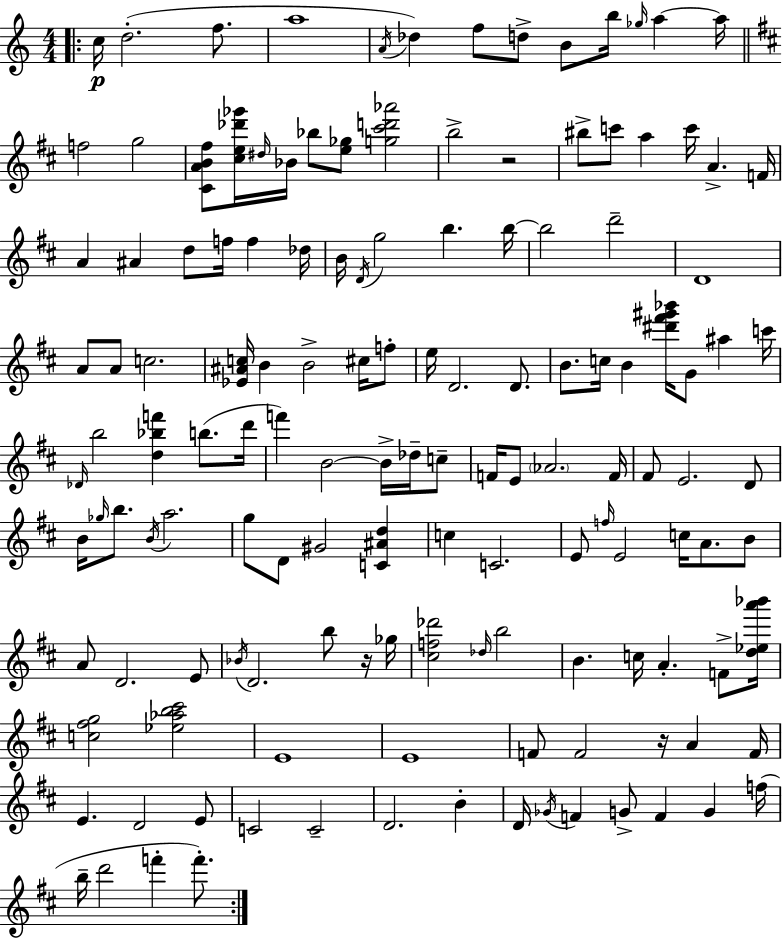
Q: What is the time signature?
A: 4/4